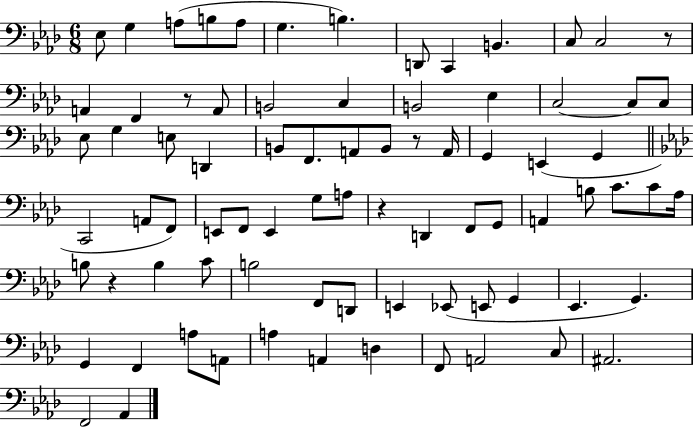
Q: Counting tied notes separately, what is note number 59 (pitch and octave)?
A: E2